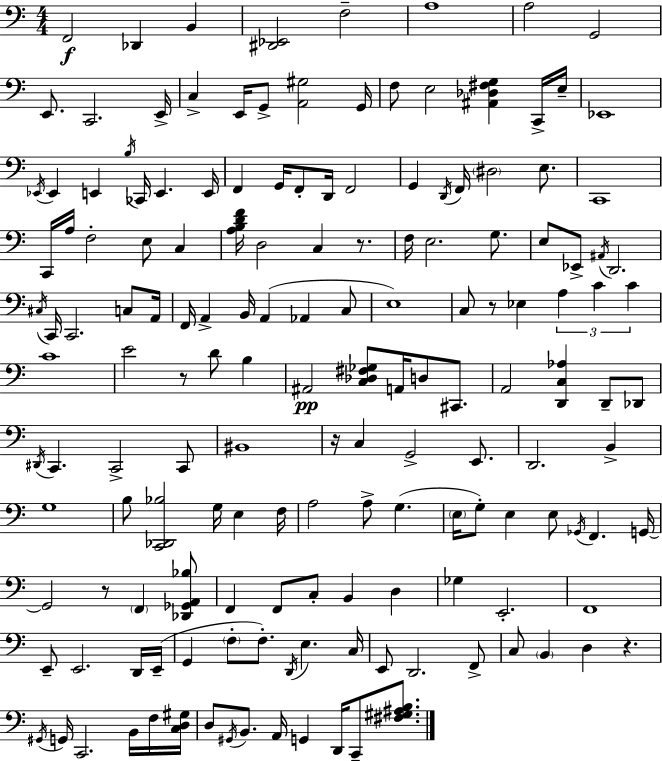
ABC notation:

X:1
T:
M:4/4
L:1/8
K:Am clef=bass
!f!F,,4 _D,,2 B,,2 | [^D,,_E,,]4 !tenuto!F,4 | A,8 | A,4 G,,4 |
E,,3/2 C,,6 !accent!E,,/2 | !accent!C,2 E,,/2 !accent!G,, [A,,^G,]4 =G,,/2 | F, E,4 [^A,,_D,^F,G,]2 !accent!C,,/2 !tenuto!E,/2 | _E,,8 |
{/_E,,/2} _E,,2 =E,,2 {/B,/2} _C,,/2 =E,,3 =E,,/2 | F,,2 G,,/2 .F,, D,,/2 F,,4 | G,,2 {/D,,/2} F,,/2 ^D,4 E,3/2 | C,,8 |
C,,/2 A,/2 .F,4 E, C,2 | [A,B,DF]/2 D,4 C,2 z3/2 | F,/2 E,6 G,3/2 | E, !accent!_E,, {/^A,,/2} D,,6 |
{/^C,/2} =C,,/2 =C,,6 =C, A,,/2 | F,,/2 !accent!A,,2 B,,/2 (A,,2 _A,,2 C, | E,8) | C, z _E,2 (3A,2 C2 C2 |
C8 | E4 z D B,2 | !pp!^A,,4 [C,_D,^F,_G,] =A,,/2 =D, ^C,,3/2 | A,,4 [D,,C,_A,]2 !tenuto!D,, _D,, |
{/^D,,/2} C,,3 !accent!C,,4 C,, | ^B,,8 | z/2 C,2 !accent!G,,4 E,,3/2 | D,,6 !accent!B,,2 |
G,8 | B, [C,,_D,,_B,]4 G,/2 E,2 F,/2 | A,4 !accent!A, (G,3 | E,/2 .G,) E,2 E, {/_G,,/2} F,,3 =G,,/2- |
G,,4 z F,,2 [_D,,_G,,A,,_B,] | F,,2 F,, .C, B,,2 D,2 | _G,2 .E,,6 | F,,8 |
!tenuto!E,, E,,6 D,,/2 (!tenuto!E,,/2 | G,,2 .F, .F,3/2) {/D,,/2} E,3 C,/2 | E,, D,,6 !accent!F,, | C, B,,2 D,2 z3 |
{/^G,,/2} =G,,/2 C,,6 B,,/2 F,/2 [C,D,^G,]/2 | D, {/^G,,/2} B,,3/2 A,,/2 =G,,2 D,,/2 !tenuto!C,, [^F,^G,^A,B,]3/2 |]